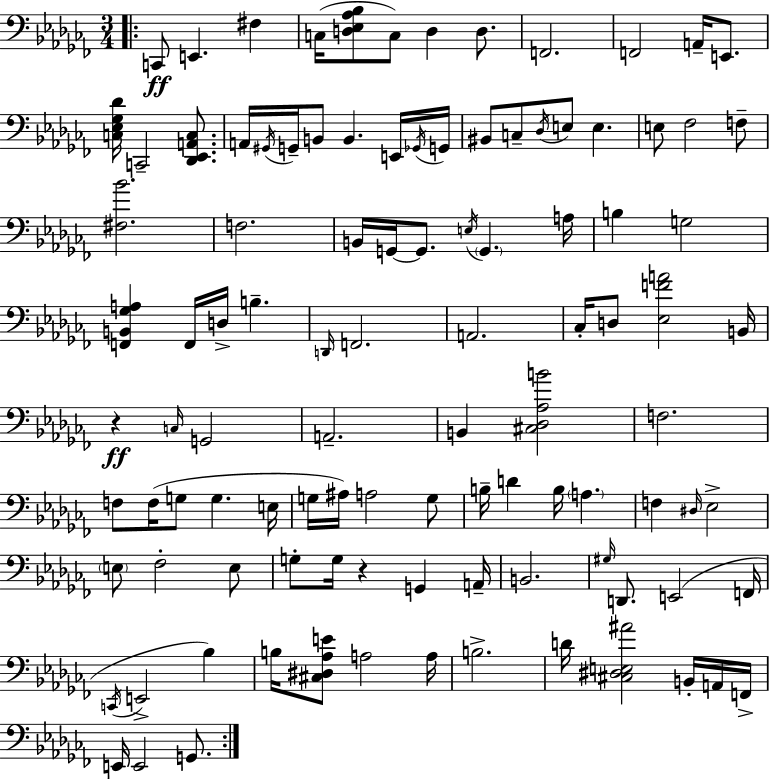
{
  \clef bass
  \numericTimeSignature
  \time 3/4
  \key aes \minor
  \repeat volta 2 { \bar ".|:" c,8\ff e,4. fis4 | c16( <d ees aes bes>8 c8) d4 d8. | f,2. | f,2 a,16-- e,8. | \break <c ees ges des'>16 c,2-- <des, ees, a, c>8. | a,16 \acciaccatura { gis,16 } g,16-- b,8 b,4. e,16 \acciaccatura { ges,16 } g,16 | bis,8 c8-- \acciaccatura { des16 } e8 e4. | e8 fes2 f8-- | \break <fis bes'>2. | f2. | b,16 g,16~ g,8. \acciaccatura { e16 } \parenthesize g,4. a16 | b4 g2 | \break <f, b, ges a>4 f,16 d16-> b4.-- | \grace { d,16 } f,2. | a,2. | ces16-. d8 <ees f' a'>2 b,16 | \break r4\ff \grace { c16 } g,2 | a,2.-- | b,4 <cis des aes b'>2 | f2. | \break f8 f16( g8 g4. e16 | g16 ais16) a2 g8 | b16-- d'4 b16 \parenthesize a4. | f4 \grace { dis16 } ees2-> | \break \parenthesize e8 fes2-. e8 | g8-. g16 r4 g,4 a,16-- | b,2. | \grace { gis16 } d,8. e,2( f,16 | \break \acciaccatura { c,16 } e,2-> bes4) | b16 <cis dis aes e'>8 a2 a16 | b2.-> | d'16 <cis dis e ais'>2 b,16-. a,16 f,16-> | \break e,16 e,2 g,8. | }
}